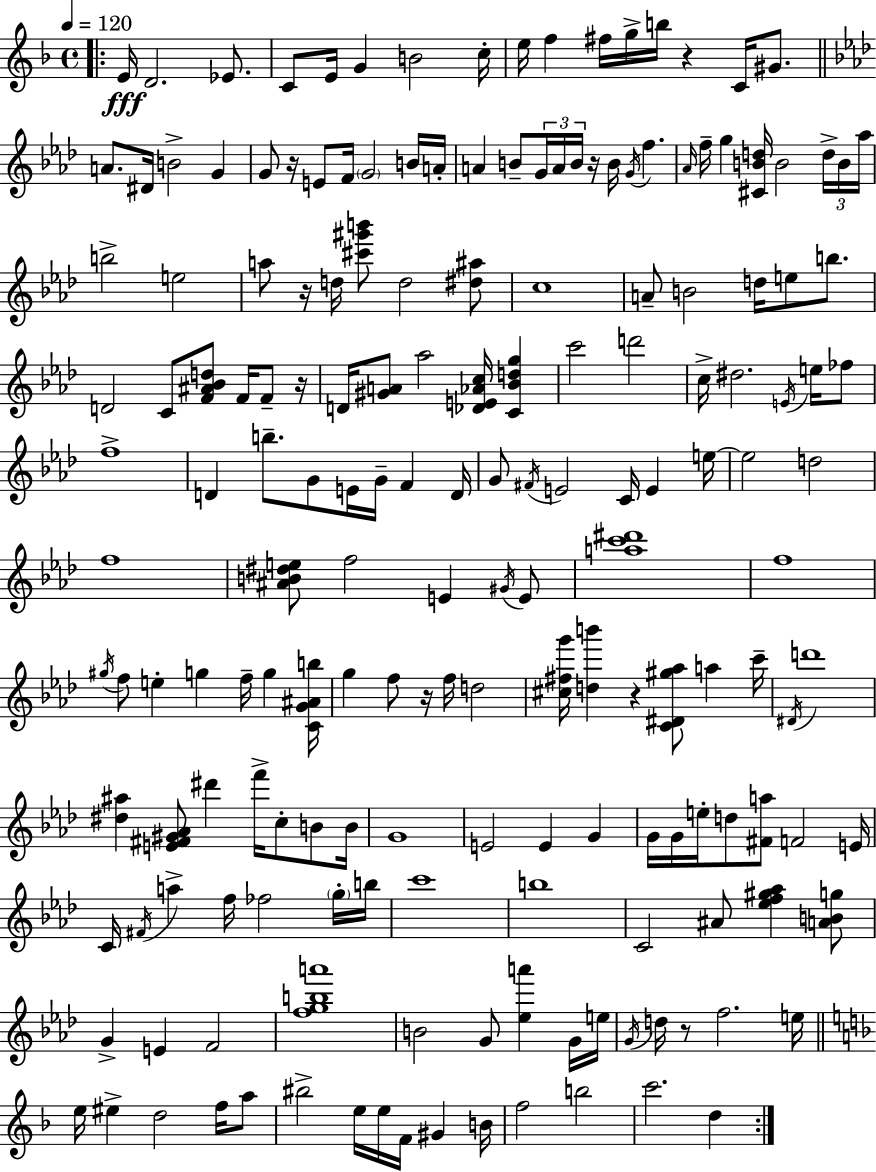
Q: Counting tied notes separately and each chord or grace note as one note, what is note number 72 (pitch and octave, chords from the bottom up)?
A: F5